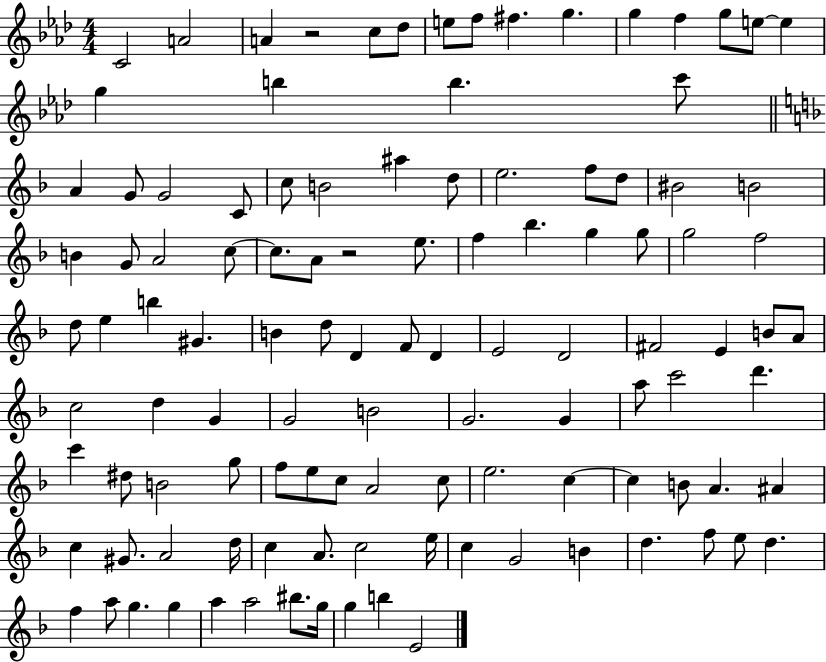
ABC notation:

X:1
T:
M:4/4
L:1/8
K:Ab
C4 =A4 | =A2 z4 c d | =e f ^f3 g3 | g2 f2 g =e- =e2 |
g2 =b2 =b3 c' ||
K:F
A2 G G4 C | c =B4 ^a2 d | e6 f d | ^B4 =B4 |
=B2 G A4 c- | c3/2 A z4 e3/2 | f2 b3 g2 g | g4 f4 |
d e2 =b2 ^G3 | =B2 d D2 F D2 | E4 D4 | ^F4 E2 =B A |
c4 d2 G2 | G4 =B4 | G6 G2 | a c'4 d'3 |
c'2 ^d =B4 g | f e c A4 c | e6 c2- | c2 =B A3 ^A2 |
c2 ^G3/2 A4 d/2 | c2 A3/2 c4 e/2 | c2 G4 =B2 | d3 f e d3 |
f2 a g3 g2 | a2 a4 ^b3/2 g/2 | g2 =b2 E4 |]